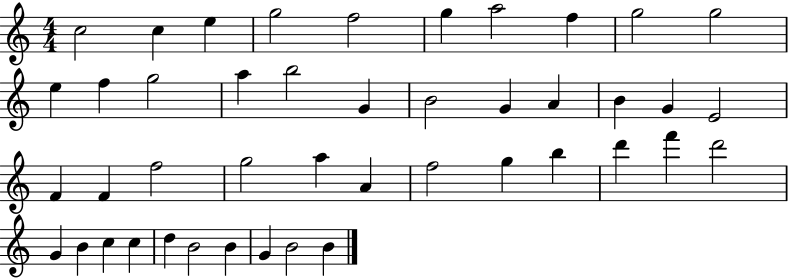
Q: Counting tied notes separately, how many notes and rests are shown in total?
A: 44